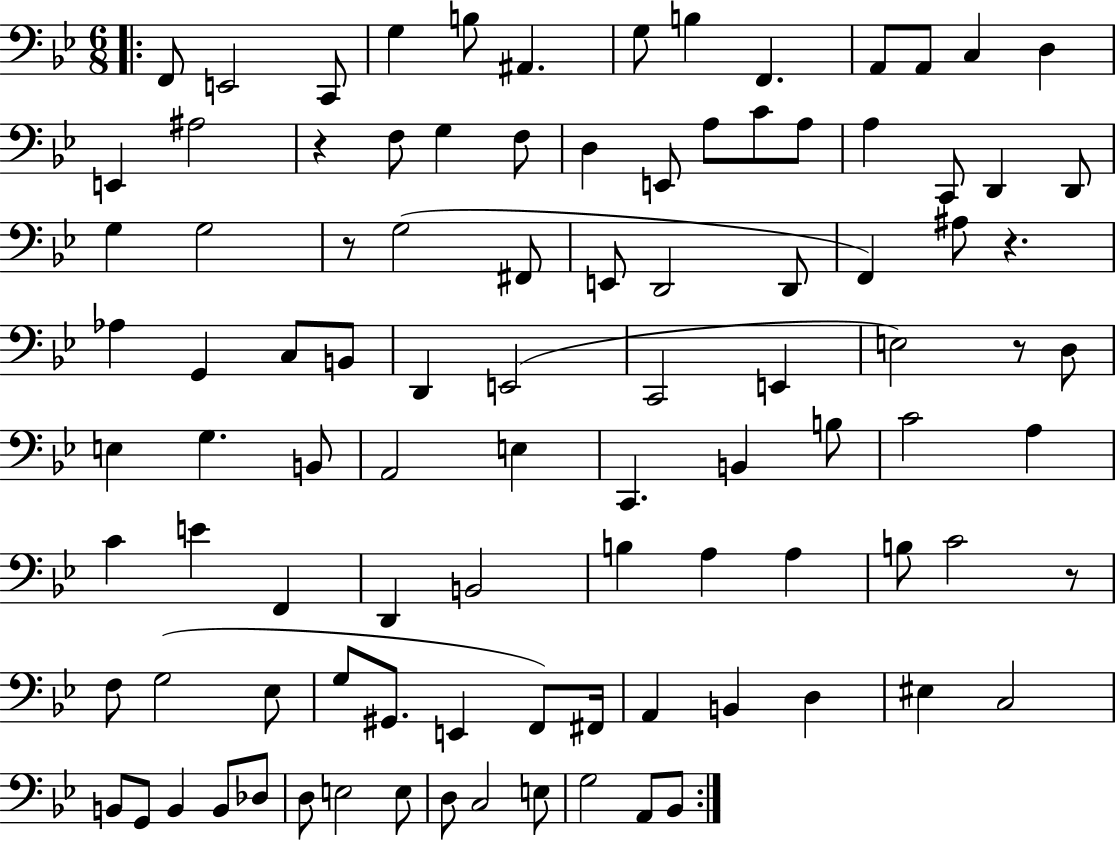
X:1
T:
M:6/8
L:1/8
K:Bb clef=bass
|: F,, =E,,4 C,, | G,2 =B, ^A,,3 | G, =B,2 F,,3 | A,, A,, C,2 D,2 |
=E,,2 ^A,4 | z2 F, G,2 F, | D,2 =E,, A, C A, | A,2 C,, D,,2 D,, |
G,2 G,4 | z (G,4 ^F,, | =E,, D,,4 D,, | F,,2) ^A, z3 |
_A,2 G,,2 C, =B,, | D,,2 (=E,,4 | C,,4 =E,,2 | =E,4) z D, |
=E,2 G,3 =B,, | A,,4 =E,2 | C,,3 =B,,2 =B, | C4 A,2 |
C2 =E2 F,,2 | D,,2 =B,,4 | =B,2 A,2 A,2 | =B, C4 z |
F, (G,4 E, | G, ^G,,3/2 =E,,2 F,,) ^F,,/2 | A,,2 =B,,2 D,2 | ^E,2 C,4 |
=B,, G,, =B,,2 =B,, _D, | D, =E,4 =E, | D, C,4 =E, | G,4 A,, B,, :|